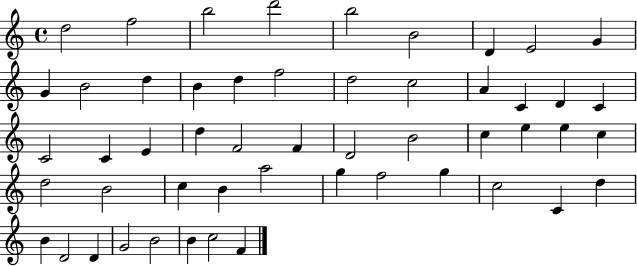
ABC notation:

X:1
T:
M:C
L:1/8
K:C
d4 f4 | b4 d'4 | b4 B4 | D2 E4 G2 |
G2 B4 d2 | B2 d2 f4 | d4 c4 | A2 C2 D2 C2 |
C4 C2 E2 | d2 F4 F2 | D4 B4 | c2 e2 e2 c2 |
d4 B4 | c2 B2 a4 | g2 f4 g2 | c4 C2 d2 |
B2 D4 D2 | G4 B4 | B2 c4 F2 |]